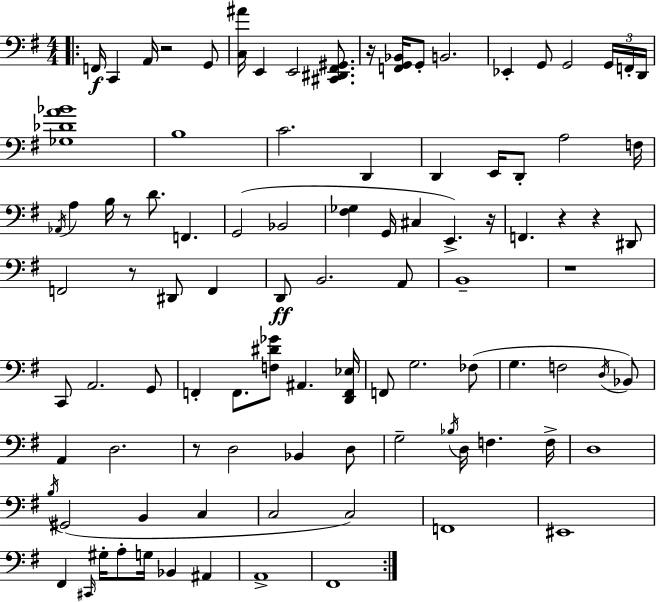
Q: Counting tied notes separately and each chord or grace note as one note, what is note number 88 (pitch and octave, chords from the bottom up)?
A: A2